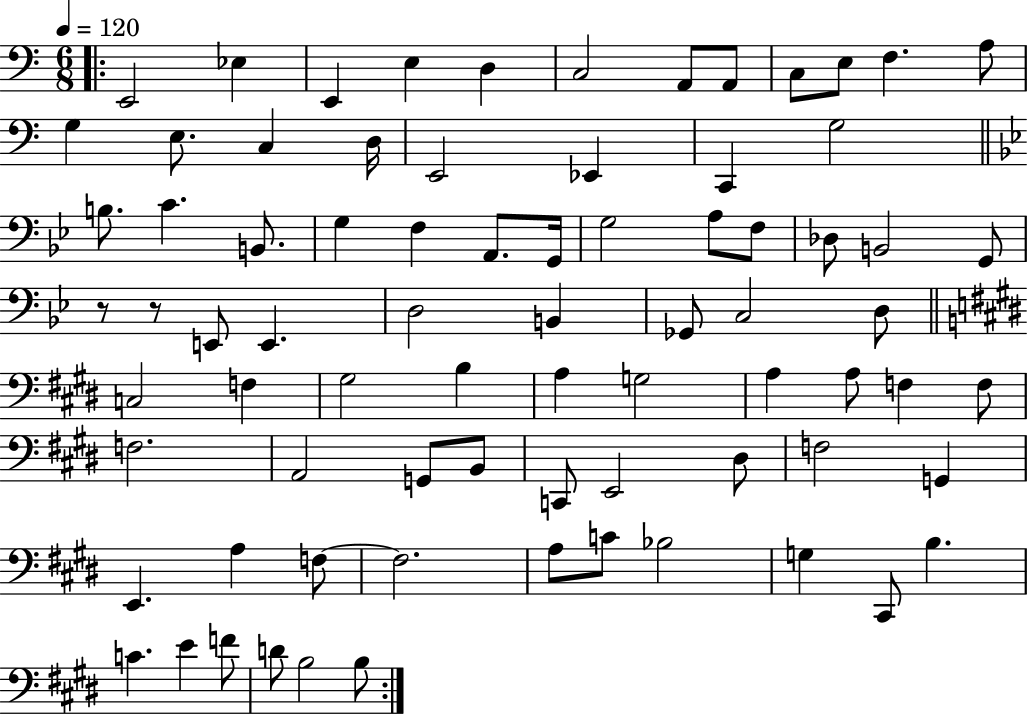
{
  \clef bass
  \numericTimeSignature
  \time 6/8
  \key c \major
  \tempo 4 = 120
  \repeat volta 2 { \bar ".|:" e,2 ees4 | e,4 e4 d4 | c2 a,8 a,8 | c8 e8 f4. a8 | \break g4 e8. c4 d16 | e,2 ees,4 | c,4 g2 | \bar "||" \break \key bes \major b8. c'4. b,8. | g4 f4 a,8. g,16 | g2 a8 f8 | des8 b,2 g,8 | \break r8 r8 e,8 e,4. | d2 b,4 | ges,8 c2 d8 | \bar "||" \break \key e \major c2 f4 | gis2 b4 | a4 g2 | a4 a8 f4 f8 | \break f2. | a,2 g,8 b,8 | c,8 e,2 dis8 | f2 g,4 | \break e,4. a4 f8~ | f2. | a8 c'8 bes2 | g4 cis,8 b4. | \break c'4. e'4 f'8 | d'8 b2 b8 | }
}